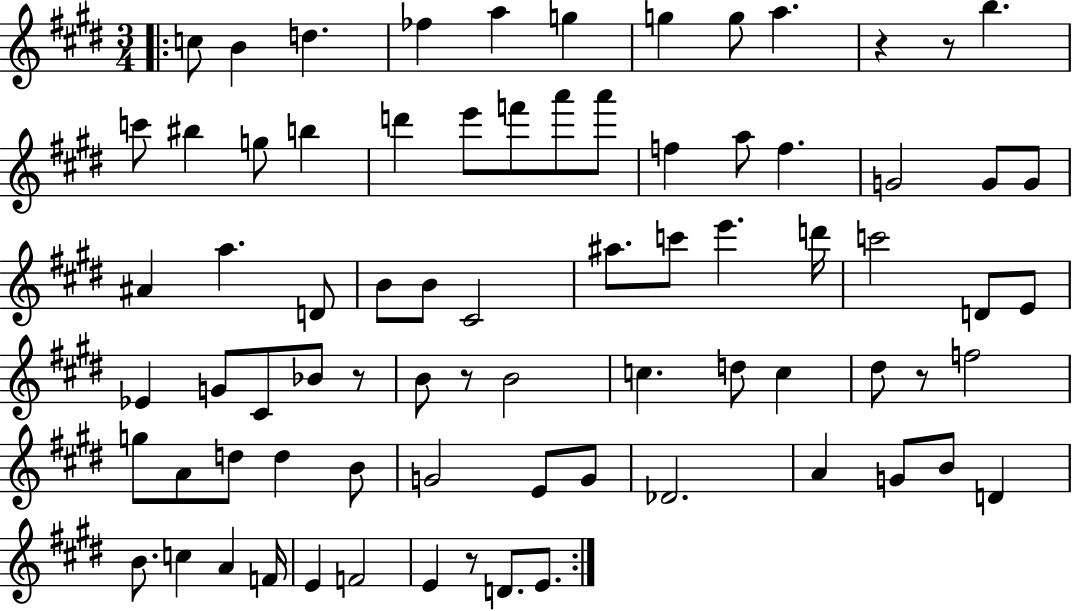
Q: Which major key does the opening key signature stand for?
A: E major